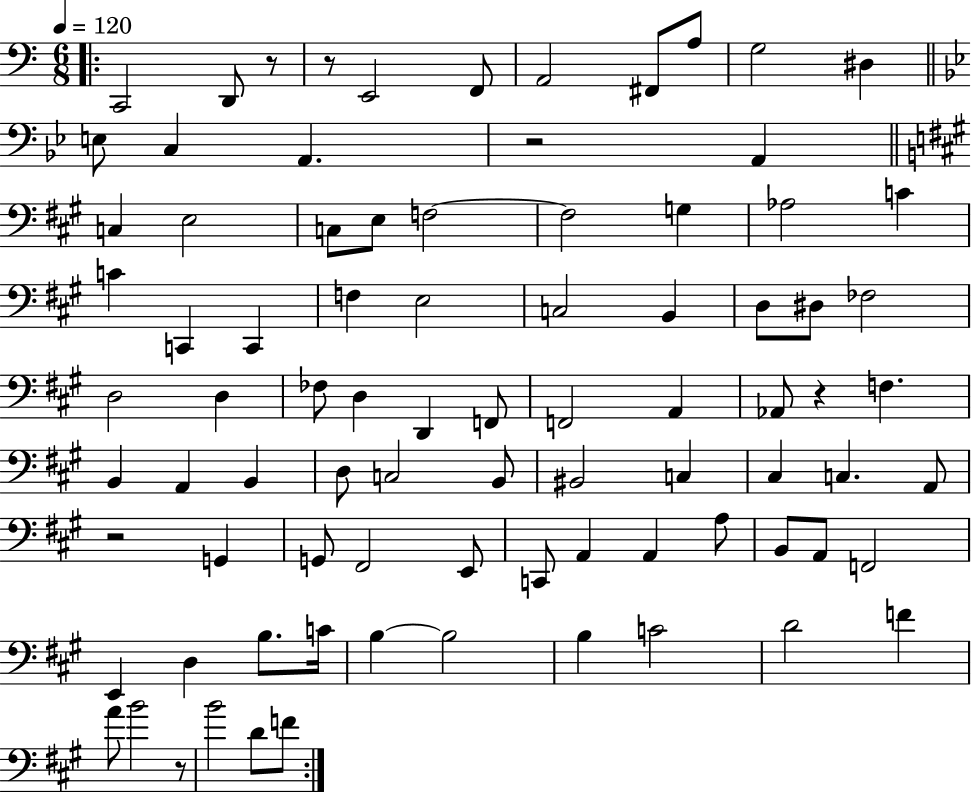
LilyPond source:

{
  \clef bass
  \numericTimeSignature
  \time 6/8
  \key c \major
  \tempo 4 = 120
  \repeat volta 2 { \bar ".|:" c,2 d,8 r8 | r8 e,2 f,8 | a,2 fis,8 a8 | g2 dis4 | \break \bar "||" \break \key bes \major e8 c4 a,4. | r2 a,4 | \bar "||" \break \key a \major c4 e2 | c8 e8 f2~ | f2 g4 | aes2 c'4 | \break c'4 c,4 c,4 | f4 e2 | c2 b,4 | d8 dis8 fes2 | \break d2 d4 | fes8 d4 d,4 f,8 | f,2 a,4 | aes,8 r4 f4. | \break b,4 a,4 b,4 | d8 c2 b,8 | bis,2 c4 | cis4 c4. a,8 | \break r2 g,4 | g,8 fis,2 e,8 | c,8 a,4 a,4 a8 | b,8 a,8 f,2 | \break e,4 d4 b8. c'16 | b4~ b2 | b4 c'2 | d'2 f'4 | \break a'8 b'2 r8 | b'2 d'8 f'8 | }
}